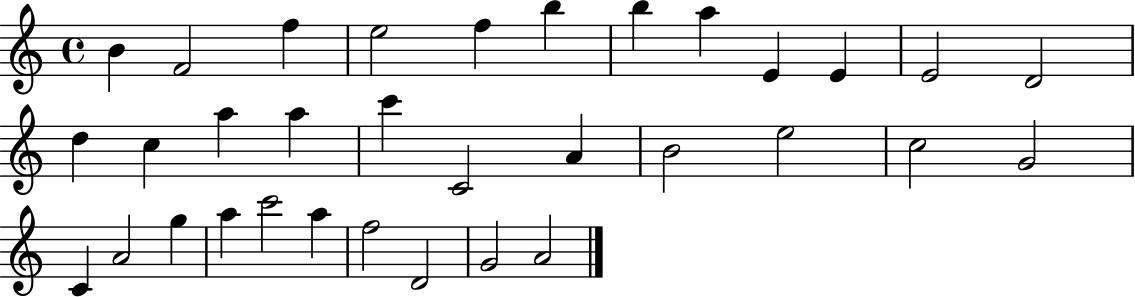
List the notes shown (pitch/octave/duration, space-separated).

B4/q F4/h F5/q E5/h F5/q B5/q B5/q A5/q E4/q E4/q E4/h D4/h D5/q C5/q A5/q A5/q C6/q C4/h A4/q B4/h E5/h C5/h G4/h C4/q A4/h G5/q A5/q C6/h A5/q F5/h D4/h G4/h A4/h